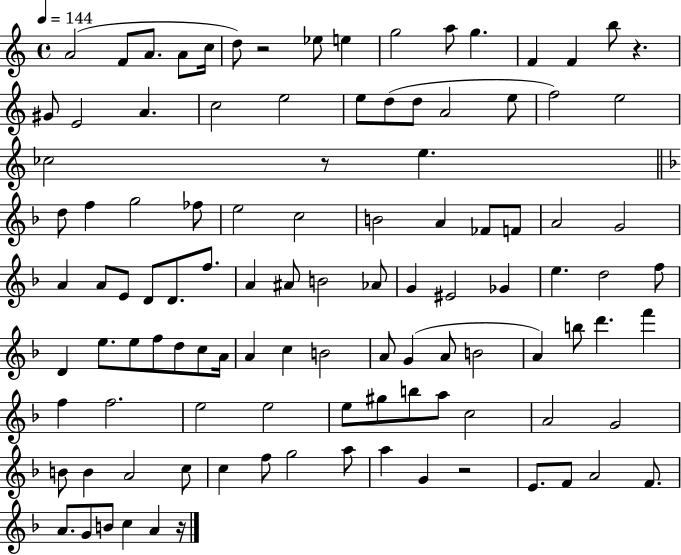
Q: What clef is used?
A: treble